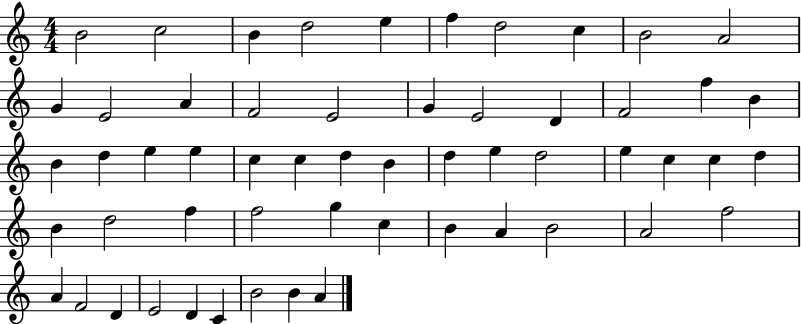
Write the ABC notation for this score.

X:1
T:
M:4/4
L:1/8
K:C
B4 c4 | B2 d4 e2 | f2 d4 c2 | B4 A4 |
G2 E4 A2 | F4 E4 | G2 E4 D2 | F4 f2 B2 |
B2 d2 e2 e2 | c2 c2 d2 B2 | d2 e2 d4 | e2 c2 c2 d2 |
B2 d4 f2 | f4 g2 c2 | B2 A2 B4 | A4 f4 |
A2 F4 D2 | E4 D2 C2 | B4 B2 A2 |]